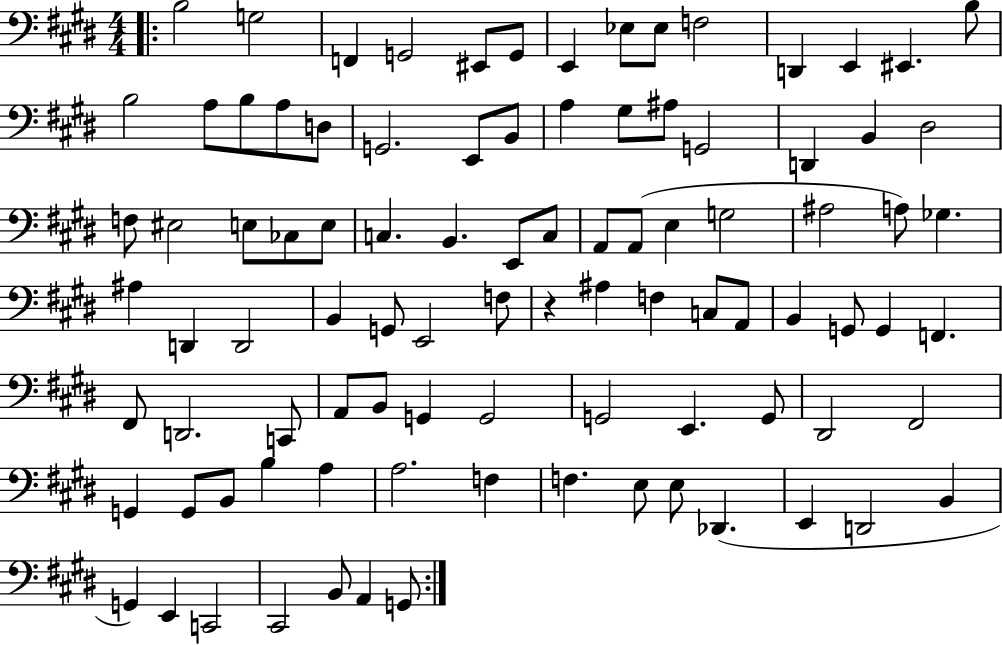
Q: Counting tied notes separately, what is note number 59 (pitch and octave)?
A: G2